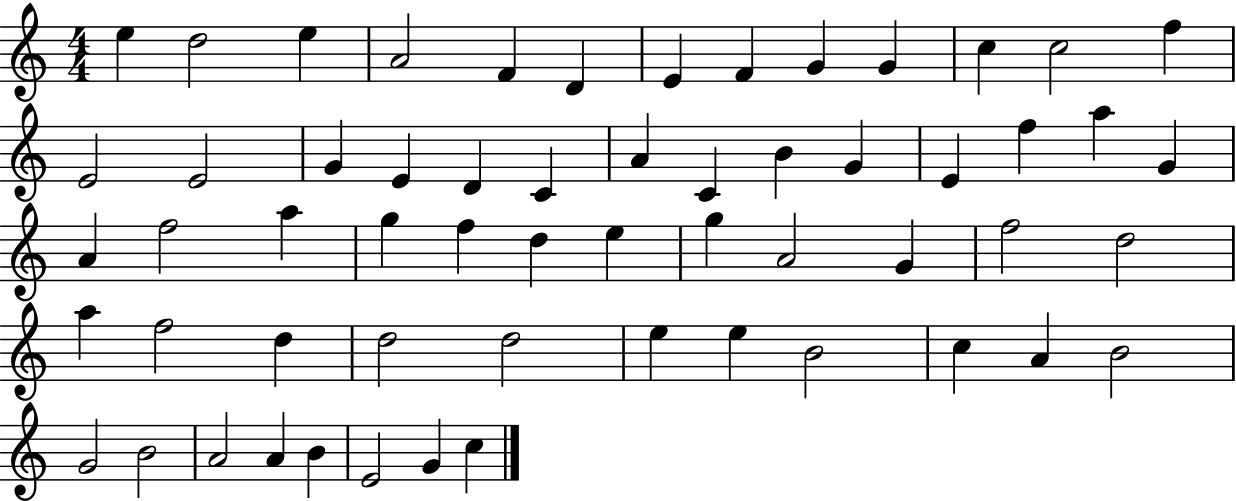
X:1
T:
M:4/4
L:1/8
K:C
e2 d4 e2 | A4 F2 D2 | E2 F2 G2 G2 | c2 c4 f2 |
E4 E4 | G2 E2 D2 C2 | A2 C2 B2 G2 | E2 f2 a2 G2 |
A2 f4 a2 | g2 f2 d2 e2 | g2 A4 G2 | f4 d4 |
a2 f4 d2 | d4 d4 | e2 e2 B4 | c2 A2 B4 |
G4 B4 | A4 A2 B2 | E4 G2 c2 |]